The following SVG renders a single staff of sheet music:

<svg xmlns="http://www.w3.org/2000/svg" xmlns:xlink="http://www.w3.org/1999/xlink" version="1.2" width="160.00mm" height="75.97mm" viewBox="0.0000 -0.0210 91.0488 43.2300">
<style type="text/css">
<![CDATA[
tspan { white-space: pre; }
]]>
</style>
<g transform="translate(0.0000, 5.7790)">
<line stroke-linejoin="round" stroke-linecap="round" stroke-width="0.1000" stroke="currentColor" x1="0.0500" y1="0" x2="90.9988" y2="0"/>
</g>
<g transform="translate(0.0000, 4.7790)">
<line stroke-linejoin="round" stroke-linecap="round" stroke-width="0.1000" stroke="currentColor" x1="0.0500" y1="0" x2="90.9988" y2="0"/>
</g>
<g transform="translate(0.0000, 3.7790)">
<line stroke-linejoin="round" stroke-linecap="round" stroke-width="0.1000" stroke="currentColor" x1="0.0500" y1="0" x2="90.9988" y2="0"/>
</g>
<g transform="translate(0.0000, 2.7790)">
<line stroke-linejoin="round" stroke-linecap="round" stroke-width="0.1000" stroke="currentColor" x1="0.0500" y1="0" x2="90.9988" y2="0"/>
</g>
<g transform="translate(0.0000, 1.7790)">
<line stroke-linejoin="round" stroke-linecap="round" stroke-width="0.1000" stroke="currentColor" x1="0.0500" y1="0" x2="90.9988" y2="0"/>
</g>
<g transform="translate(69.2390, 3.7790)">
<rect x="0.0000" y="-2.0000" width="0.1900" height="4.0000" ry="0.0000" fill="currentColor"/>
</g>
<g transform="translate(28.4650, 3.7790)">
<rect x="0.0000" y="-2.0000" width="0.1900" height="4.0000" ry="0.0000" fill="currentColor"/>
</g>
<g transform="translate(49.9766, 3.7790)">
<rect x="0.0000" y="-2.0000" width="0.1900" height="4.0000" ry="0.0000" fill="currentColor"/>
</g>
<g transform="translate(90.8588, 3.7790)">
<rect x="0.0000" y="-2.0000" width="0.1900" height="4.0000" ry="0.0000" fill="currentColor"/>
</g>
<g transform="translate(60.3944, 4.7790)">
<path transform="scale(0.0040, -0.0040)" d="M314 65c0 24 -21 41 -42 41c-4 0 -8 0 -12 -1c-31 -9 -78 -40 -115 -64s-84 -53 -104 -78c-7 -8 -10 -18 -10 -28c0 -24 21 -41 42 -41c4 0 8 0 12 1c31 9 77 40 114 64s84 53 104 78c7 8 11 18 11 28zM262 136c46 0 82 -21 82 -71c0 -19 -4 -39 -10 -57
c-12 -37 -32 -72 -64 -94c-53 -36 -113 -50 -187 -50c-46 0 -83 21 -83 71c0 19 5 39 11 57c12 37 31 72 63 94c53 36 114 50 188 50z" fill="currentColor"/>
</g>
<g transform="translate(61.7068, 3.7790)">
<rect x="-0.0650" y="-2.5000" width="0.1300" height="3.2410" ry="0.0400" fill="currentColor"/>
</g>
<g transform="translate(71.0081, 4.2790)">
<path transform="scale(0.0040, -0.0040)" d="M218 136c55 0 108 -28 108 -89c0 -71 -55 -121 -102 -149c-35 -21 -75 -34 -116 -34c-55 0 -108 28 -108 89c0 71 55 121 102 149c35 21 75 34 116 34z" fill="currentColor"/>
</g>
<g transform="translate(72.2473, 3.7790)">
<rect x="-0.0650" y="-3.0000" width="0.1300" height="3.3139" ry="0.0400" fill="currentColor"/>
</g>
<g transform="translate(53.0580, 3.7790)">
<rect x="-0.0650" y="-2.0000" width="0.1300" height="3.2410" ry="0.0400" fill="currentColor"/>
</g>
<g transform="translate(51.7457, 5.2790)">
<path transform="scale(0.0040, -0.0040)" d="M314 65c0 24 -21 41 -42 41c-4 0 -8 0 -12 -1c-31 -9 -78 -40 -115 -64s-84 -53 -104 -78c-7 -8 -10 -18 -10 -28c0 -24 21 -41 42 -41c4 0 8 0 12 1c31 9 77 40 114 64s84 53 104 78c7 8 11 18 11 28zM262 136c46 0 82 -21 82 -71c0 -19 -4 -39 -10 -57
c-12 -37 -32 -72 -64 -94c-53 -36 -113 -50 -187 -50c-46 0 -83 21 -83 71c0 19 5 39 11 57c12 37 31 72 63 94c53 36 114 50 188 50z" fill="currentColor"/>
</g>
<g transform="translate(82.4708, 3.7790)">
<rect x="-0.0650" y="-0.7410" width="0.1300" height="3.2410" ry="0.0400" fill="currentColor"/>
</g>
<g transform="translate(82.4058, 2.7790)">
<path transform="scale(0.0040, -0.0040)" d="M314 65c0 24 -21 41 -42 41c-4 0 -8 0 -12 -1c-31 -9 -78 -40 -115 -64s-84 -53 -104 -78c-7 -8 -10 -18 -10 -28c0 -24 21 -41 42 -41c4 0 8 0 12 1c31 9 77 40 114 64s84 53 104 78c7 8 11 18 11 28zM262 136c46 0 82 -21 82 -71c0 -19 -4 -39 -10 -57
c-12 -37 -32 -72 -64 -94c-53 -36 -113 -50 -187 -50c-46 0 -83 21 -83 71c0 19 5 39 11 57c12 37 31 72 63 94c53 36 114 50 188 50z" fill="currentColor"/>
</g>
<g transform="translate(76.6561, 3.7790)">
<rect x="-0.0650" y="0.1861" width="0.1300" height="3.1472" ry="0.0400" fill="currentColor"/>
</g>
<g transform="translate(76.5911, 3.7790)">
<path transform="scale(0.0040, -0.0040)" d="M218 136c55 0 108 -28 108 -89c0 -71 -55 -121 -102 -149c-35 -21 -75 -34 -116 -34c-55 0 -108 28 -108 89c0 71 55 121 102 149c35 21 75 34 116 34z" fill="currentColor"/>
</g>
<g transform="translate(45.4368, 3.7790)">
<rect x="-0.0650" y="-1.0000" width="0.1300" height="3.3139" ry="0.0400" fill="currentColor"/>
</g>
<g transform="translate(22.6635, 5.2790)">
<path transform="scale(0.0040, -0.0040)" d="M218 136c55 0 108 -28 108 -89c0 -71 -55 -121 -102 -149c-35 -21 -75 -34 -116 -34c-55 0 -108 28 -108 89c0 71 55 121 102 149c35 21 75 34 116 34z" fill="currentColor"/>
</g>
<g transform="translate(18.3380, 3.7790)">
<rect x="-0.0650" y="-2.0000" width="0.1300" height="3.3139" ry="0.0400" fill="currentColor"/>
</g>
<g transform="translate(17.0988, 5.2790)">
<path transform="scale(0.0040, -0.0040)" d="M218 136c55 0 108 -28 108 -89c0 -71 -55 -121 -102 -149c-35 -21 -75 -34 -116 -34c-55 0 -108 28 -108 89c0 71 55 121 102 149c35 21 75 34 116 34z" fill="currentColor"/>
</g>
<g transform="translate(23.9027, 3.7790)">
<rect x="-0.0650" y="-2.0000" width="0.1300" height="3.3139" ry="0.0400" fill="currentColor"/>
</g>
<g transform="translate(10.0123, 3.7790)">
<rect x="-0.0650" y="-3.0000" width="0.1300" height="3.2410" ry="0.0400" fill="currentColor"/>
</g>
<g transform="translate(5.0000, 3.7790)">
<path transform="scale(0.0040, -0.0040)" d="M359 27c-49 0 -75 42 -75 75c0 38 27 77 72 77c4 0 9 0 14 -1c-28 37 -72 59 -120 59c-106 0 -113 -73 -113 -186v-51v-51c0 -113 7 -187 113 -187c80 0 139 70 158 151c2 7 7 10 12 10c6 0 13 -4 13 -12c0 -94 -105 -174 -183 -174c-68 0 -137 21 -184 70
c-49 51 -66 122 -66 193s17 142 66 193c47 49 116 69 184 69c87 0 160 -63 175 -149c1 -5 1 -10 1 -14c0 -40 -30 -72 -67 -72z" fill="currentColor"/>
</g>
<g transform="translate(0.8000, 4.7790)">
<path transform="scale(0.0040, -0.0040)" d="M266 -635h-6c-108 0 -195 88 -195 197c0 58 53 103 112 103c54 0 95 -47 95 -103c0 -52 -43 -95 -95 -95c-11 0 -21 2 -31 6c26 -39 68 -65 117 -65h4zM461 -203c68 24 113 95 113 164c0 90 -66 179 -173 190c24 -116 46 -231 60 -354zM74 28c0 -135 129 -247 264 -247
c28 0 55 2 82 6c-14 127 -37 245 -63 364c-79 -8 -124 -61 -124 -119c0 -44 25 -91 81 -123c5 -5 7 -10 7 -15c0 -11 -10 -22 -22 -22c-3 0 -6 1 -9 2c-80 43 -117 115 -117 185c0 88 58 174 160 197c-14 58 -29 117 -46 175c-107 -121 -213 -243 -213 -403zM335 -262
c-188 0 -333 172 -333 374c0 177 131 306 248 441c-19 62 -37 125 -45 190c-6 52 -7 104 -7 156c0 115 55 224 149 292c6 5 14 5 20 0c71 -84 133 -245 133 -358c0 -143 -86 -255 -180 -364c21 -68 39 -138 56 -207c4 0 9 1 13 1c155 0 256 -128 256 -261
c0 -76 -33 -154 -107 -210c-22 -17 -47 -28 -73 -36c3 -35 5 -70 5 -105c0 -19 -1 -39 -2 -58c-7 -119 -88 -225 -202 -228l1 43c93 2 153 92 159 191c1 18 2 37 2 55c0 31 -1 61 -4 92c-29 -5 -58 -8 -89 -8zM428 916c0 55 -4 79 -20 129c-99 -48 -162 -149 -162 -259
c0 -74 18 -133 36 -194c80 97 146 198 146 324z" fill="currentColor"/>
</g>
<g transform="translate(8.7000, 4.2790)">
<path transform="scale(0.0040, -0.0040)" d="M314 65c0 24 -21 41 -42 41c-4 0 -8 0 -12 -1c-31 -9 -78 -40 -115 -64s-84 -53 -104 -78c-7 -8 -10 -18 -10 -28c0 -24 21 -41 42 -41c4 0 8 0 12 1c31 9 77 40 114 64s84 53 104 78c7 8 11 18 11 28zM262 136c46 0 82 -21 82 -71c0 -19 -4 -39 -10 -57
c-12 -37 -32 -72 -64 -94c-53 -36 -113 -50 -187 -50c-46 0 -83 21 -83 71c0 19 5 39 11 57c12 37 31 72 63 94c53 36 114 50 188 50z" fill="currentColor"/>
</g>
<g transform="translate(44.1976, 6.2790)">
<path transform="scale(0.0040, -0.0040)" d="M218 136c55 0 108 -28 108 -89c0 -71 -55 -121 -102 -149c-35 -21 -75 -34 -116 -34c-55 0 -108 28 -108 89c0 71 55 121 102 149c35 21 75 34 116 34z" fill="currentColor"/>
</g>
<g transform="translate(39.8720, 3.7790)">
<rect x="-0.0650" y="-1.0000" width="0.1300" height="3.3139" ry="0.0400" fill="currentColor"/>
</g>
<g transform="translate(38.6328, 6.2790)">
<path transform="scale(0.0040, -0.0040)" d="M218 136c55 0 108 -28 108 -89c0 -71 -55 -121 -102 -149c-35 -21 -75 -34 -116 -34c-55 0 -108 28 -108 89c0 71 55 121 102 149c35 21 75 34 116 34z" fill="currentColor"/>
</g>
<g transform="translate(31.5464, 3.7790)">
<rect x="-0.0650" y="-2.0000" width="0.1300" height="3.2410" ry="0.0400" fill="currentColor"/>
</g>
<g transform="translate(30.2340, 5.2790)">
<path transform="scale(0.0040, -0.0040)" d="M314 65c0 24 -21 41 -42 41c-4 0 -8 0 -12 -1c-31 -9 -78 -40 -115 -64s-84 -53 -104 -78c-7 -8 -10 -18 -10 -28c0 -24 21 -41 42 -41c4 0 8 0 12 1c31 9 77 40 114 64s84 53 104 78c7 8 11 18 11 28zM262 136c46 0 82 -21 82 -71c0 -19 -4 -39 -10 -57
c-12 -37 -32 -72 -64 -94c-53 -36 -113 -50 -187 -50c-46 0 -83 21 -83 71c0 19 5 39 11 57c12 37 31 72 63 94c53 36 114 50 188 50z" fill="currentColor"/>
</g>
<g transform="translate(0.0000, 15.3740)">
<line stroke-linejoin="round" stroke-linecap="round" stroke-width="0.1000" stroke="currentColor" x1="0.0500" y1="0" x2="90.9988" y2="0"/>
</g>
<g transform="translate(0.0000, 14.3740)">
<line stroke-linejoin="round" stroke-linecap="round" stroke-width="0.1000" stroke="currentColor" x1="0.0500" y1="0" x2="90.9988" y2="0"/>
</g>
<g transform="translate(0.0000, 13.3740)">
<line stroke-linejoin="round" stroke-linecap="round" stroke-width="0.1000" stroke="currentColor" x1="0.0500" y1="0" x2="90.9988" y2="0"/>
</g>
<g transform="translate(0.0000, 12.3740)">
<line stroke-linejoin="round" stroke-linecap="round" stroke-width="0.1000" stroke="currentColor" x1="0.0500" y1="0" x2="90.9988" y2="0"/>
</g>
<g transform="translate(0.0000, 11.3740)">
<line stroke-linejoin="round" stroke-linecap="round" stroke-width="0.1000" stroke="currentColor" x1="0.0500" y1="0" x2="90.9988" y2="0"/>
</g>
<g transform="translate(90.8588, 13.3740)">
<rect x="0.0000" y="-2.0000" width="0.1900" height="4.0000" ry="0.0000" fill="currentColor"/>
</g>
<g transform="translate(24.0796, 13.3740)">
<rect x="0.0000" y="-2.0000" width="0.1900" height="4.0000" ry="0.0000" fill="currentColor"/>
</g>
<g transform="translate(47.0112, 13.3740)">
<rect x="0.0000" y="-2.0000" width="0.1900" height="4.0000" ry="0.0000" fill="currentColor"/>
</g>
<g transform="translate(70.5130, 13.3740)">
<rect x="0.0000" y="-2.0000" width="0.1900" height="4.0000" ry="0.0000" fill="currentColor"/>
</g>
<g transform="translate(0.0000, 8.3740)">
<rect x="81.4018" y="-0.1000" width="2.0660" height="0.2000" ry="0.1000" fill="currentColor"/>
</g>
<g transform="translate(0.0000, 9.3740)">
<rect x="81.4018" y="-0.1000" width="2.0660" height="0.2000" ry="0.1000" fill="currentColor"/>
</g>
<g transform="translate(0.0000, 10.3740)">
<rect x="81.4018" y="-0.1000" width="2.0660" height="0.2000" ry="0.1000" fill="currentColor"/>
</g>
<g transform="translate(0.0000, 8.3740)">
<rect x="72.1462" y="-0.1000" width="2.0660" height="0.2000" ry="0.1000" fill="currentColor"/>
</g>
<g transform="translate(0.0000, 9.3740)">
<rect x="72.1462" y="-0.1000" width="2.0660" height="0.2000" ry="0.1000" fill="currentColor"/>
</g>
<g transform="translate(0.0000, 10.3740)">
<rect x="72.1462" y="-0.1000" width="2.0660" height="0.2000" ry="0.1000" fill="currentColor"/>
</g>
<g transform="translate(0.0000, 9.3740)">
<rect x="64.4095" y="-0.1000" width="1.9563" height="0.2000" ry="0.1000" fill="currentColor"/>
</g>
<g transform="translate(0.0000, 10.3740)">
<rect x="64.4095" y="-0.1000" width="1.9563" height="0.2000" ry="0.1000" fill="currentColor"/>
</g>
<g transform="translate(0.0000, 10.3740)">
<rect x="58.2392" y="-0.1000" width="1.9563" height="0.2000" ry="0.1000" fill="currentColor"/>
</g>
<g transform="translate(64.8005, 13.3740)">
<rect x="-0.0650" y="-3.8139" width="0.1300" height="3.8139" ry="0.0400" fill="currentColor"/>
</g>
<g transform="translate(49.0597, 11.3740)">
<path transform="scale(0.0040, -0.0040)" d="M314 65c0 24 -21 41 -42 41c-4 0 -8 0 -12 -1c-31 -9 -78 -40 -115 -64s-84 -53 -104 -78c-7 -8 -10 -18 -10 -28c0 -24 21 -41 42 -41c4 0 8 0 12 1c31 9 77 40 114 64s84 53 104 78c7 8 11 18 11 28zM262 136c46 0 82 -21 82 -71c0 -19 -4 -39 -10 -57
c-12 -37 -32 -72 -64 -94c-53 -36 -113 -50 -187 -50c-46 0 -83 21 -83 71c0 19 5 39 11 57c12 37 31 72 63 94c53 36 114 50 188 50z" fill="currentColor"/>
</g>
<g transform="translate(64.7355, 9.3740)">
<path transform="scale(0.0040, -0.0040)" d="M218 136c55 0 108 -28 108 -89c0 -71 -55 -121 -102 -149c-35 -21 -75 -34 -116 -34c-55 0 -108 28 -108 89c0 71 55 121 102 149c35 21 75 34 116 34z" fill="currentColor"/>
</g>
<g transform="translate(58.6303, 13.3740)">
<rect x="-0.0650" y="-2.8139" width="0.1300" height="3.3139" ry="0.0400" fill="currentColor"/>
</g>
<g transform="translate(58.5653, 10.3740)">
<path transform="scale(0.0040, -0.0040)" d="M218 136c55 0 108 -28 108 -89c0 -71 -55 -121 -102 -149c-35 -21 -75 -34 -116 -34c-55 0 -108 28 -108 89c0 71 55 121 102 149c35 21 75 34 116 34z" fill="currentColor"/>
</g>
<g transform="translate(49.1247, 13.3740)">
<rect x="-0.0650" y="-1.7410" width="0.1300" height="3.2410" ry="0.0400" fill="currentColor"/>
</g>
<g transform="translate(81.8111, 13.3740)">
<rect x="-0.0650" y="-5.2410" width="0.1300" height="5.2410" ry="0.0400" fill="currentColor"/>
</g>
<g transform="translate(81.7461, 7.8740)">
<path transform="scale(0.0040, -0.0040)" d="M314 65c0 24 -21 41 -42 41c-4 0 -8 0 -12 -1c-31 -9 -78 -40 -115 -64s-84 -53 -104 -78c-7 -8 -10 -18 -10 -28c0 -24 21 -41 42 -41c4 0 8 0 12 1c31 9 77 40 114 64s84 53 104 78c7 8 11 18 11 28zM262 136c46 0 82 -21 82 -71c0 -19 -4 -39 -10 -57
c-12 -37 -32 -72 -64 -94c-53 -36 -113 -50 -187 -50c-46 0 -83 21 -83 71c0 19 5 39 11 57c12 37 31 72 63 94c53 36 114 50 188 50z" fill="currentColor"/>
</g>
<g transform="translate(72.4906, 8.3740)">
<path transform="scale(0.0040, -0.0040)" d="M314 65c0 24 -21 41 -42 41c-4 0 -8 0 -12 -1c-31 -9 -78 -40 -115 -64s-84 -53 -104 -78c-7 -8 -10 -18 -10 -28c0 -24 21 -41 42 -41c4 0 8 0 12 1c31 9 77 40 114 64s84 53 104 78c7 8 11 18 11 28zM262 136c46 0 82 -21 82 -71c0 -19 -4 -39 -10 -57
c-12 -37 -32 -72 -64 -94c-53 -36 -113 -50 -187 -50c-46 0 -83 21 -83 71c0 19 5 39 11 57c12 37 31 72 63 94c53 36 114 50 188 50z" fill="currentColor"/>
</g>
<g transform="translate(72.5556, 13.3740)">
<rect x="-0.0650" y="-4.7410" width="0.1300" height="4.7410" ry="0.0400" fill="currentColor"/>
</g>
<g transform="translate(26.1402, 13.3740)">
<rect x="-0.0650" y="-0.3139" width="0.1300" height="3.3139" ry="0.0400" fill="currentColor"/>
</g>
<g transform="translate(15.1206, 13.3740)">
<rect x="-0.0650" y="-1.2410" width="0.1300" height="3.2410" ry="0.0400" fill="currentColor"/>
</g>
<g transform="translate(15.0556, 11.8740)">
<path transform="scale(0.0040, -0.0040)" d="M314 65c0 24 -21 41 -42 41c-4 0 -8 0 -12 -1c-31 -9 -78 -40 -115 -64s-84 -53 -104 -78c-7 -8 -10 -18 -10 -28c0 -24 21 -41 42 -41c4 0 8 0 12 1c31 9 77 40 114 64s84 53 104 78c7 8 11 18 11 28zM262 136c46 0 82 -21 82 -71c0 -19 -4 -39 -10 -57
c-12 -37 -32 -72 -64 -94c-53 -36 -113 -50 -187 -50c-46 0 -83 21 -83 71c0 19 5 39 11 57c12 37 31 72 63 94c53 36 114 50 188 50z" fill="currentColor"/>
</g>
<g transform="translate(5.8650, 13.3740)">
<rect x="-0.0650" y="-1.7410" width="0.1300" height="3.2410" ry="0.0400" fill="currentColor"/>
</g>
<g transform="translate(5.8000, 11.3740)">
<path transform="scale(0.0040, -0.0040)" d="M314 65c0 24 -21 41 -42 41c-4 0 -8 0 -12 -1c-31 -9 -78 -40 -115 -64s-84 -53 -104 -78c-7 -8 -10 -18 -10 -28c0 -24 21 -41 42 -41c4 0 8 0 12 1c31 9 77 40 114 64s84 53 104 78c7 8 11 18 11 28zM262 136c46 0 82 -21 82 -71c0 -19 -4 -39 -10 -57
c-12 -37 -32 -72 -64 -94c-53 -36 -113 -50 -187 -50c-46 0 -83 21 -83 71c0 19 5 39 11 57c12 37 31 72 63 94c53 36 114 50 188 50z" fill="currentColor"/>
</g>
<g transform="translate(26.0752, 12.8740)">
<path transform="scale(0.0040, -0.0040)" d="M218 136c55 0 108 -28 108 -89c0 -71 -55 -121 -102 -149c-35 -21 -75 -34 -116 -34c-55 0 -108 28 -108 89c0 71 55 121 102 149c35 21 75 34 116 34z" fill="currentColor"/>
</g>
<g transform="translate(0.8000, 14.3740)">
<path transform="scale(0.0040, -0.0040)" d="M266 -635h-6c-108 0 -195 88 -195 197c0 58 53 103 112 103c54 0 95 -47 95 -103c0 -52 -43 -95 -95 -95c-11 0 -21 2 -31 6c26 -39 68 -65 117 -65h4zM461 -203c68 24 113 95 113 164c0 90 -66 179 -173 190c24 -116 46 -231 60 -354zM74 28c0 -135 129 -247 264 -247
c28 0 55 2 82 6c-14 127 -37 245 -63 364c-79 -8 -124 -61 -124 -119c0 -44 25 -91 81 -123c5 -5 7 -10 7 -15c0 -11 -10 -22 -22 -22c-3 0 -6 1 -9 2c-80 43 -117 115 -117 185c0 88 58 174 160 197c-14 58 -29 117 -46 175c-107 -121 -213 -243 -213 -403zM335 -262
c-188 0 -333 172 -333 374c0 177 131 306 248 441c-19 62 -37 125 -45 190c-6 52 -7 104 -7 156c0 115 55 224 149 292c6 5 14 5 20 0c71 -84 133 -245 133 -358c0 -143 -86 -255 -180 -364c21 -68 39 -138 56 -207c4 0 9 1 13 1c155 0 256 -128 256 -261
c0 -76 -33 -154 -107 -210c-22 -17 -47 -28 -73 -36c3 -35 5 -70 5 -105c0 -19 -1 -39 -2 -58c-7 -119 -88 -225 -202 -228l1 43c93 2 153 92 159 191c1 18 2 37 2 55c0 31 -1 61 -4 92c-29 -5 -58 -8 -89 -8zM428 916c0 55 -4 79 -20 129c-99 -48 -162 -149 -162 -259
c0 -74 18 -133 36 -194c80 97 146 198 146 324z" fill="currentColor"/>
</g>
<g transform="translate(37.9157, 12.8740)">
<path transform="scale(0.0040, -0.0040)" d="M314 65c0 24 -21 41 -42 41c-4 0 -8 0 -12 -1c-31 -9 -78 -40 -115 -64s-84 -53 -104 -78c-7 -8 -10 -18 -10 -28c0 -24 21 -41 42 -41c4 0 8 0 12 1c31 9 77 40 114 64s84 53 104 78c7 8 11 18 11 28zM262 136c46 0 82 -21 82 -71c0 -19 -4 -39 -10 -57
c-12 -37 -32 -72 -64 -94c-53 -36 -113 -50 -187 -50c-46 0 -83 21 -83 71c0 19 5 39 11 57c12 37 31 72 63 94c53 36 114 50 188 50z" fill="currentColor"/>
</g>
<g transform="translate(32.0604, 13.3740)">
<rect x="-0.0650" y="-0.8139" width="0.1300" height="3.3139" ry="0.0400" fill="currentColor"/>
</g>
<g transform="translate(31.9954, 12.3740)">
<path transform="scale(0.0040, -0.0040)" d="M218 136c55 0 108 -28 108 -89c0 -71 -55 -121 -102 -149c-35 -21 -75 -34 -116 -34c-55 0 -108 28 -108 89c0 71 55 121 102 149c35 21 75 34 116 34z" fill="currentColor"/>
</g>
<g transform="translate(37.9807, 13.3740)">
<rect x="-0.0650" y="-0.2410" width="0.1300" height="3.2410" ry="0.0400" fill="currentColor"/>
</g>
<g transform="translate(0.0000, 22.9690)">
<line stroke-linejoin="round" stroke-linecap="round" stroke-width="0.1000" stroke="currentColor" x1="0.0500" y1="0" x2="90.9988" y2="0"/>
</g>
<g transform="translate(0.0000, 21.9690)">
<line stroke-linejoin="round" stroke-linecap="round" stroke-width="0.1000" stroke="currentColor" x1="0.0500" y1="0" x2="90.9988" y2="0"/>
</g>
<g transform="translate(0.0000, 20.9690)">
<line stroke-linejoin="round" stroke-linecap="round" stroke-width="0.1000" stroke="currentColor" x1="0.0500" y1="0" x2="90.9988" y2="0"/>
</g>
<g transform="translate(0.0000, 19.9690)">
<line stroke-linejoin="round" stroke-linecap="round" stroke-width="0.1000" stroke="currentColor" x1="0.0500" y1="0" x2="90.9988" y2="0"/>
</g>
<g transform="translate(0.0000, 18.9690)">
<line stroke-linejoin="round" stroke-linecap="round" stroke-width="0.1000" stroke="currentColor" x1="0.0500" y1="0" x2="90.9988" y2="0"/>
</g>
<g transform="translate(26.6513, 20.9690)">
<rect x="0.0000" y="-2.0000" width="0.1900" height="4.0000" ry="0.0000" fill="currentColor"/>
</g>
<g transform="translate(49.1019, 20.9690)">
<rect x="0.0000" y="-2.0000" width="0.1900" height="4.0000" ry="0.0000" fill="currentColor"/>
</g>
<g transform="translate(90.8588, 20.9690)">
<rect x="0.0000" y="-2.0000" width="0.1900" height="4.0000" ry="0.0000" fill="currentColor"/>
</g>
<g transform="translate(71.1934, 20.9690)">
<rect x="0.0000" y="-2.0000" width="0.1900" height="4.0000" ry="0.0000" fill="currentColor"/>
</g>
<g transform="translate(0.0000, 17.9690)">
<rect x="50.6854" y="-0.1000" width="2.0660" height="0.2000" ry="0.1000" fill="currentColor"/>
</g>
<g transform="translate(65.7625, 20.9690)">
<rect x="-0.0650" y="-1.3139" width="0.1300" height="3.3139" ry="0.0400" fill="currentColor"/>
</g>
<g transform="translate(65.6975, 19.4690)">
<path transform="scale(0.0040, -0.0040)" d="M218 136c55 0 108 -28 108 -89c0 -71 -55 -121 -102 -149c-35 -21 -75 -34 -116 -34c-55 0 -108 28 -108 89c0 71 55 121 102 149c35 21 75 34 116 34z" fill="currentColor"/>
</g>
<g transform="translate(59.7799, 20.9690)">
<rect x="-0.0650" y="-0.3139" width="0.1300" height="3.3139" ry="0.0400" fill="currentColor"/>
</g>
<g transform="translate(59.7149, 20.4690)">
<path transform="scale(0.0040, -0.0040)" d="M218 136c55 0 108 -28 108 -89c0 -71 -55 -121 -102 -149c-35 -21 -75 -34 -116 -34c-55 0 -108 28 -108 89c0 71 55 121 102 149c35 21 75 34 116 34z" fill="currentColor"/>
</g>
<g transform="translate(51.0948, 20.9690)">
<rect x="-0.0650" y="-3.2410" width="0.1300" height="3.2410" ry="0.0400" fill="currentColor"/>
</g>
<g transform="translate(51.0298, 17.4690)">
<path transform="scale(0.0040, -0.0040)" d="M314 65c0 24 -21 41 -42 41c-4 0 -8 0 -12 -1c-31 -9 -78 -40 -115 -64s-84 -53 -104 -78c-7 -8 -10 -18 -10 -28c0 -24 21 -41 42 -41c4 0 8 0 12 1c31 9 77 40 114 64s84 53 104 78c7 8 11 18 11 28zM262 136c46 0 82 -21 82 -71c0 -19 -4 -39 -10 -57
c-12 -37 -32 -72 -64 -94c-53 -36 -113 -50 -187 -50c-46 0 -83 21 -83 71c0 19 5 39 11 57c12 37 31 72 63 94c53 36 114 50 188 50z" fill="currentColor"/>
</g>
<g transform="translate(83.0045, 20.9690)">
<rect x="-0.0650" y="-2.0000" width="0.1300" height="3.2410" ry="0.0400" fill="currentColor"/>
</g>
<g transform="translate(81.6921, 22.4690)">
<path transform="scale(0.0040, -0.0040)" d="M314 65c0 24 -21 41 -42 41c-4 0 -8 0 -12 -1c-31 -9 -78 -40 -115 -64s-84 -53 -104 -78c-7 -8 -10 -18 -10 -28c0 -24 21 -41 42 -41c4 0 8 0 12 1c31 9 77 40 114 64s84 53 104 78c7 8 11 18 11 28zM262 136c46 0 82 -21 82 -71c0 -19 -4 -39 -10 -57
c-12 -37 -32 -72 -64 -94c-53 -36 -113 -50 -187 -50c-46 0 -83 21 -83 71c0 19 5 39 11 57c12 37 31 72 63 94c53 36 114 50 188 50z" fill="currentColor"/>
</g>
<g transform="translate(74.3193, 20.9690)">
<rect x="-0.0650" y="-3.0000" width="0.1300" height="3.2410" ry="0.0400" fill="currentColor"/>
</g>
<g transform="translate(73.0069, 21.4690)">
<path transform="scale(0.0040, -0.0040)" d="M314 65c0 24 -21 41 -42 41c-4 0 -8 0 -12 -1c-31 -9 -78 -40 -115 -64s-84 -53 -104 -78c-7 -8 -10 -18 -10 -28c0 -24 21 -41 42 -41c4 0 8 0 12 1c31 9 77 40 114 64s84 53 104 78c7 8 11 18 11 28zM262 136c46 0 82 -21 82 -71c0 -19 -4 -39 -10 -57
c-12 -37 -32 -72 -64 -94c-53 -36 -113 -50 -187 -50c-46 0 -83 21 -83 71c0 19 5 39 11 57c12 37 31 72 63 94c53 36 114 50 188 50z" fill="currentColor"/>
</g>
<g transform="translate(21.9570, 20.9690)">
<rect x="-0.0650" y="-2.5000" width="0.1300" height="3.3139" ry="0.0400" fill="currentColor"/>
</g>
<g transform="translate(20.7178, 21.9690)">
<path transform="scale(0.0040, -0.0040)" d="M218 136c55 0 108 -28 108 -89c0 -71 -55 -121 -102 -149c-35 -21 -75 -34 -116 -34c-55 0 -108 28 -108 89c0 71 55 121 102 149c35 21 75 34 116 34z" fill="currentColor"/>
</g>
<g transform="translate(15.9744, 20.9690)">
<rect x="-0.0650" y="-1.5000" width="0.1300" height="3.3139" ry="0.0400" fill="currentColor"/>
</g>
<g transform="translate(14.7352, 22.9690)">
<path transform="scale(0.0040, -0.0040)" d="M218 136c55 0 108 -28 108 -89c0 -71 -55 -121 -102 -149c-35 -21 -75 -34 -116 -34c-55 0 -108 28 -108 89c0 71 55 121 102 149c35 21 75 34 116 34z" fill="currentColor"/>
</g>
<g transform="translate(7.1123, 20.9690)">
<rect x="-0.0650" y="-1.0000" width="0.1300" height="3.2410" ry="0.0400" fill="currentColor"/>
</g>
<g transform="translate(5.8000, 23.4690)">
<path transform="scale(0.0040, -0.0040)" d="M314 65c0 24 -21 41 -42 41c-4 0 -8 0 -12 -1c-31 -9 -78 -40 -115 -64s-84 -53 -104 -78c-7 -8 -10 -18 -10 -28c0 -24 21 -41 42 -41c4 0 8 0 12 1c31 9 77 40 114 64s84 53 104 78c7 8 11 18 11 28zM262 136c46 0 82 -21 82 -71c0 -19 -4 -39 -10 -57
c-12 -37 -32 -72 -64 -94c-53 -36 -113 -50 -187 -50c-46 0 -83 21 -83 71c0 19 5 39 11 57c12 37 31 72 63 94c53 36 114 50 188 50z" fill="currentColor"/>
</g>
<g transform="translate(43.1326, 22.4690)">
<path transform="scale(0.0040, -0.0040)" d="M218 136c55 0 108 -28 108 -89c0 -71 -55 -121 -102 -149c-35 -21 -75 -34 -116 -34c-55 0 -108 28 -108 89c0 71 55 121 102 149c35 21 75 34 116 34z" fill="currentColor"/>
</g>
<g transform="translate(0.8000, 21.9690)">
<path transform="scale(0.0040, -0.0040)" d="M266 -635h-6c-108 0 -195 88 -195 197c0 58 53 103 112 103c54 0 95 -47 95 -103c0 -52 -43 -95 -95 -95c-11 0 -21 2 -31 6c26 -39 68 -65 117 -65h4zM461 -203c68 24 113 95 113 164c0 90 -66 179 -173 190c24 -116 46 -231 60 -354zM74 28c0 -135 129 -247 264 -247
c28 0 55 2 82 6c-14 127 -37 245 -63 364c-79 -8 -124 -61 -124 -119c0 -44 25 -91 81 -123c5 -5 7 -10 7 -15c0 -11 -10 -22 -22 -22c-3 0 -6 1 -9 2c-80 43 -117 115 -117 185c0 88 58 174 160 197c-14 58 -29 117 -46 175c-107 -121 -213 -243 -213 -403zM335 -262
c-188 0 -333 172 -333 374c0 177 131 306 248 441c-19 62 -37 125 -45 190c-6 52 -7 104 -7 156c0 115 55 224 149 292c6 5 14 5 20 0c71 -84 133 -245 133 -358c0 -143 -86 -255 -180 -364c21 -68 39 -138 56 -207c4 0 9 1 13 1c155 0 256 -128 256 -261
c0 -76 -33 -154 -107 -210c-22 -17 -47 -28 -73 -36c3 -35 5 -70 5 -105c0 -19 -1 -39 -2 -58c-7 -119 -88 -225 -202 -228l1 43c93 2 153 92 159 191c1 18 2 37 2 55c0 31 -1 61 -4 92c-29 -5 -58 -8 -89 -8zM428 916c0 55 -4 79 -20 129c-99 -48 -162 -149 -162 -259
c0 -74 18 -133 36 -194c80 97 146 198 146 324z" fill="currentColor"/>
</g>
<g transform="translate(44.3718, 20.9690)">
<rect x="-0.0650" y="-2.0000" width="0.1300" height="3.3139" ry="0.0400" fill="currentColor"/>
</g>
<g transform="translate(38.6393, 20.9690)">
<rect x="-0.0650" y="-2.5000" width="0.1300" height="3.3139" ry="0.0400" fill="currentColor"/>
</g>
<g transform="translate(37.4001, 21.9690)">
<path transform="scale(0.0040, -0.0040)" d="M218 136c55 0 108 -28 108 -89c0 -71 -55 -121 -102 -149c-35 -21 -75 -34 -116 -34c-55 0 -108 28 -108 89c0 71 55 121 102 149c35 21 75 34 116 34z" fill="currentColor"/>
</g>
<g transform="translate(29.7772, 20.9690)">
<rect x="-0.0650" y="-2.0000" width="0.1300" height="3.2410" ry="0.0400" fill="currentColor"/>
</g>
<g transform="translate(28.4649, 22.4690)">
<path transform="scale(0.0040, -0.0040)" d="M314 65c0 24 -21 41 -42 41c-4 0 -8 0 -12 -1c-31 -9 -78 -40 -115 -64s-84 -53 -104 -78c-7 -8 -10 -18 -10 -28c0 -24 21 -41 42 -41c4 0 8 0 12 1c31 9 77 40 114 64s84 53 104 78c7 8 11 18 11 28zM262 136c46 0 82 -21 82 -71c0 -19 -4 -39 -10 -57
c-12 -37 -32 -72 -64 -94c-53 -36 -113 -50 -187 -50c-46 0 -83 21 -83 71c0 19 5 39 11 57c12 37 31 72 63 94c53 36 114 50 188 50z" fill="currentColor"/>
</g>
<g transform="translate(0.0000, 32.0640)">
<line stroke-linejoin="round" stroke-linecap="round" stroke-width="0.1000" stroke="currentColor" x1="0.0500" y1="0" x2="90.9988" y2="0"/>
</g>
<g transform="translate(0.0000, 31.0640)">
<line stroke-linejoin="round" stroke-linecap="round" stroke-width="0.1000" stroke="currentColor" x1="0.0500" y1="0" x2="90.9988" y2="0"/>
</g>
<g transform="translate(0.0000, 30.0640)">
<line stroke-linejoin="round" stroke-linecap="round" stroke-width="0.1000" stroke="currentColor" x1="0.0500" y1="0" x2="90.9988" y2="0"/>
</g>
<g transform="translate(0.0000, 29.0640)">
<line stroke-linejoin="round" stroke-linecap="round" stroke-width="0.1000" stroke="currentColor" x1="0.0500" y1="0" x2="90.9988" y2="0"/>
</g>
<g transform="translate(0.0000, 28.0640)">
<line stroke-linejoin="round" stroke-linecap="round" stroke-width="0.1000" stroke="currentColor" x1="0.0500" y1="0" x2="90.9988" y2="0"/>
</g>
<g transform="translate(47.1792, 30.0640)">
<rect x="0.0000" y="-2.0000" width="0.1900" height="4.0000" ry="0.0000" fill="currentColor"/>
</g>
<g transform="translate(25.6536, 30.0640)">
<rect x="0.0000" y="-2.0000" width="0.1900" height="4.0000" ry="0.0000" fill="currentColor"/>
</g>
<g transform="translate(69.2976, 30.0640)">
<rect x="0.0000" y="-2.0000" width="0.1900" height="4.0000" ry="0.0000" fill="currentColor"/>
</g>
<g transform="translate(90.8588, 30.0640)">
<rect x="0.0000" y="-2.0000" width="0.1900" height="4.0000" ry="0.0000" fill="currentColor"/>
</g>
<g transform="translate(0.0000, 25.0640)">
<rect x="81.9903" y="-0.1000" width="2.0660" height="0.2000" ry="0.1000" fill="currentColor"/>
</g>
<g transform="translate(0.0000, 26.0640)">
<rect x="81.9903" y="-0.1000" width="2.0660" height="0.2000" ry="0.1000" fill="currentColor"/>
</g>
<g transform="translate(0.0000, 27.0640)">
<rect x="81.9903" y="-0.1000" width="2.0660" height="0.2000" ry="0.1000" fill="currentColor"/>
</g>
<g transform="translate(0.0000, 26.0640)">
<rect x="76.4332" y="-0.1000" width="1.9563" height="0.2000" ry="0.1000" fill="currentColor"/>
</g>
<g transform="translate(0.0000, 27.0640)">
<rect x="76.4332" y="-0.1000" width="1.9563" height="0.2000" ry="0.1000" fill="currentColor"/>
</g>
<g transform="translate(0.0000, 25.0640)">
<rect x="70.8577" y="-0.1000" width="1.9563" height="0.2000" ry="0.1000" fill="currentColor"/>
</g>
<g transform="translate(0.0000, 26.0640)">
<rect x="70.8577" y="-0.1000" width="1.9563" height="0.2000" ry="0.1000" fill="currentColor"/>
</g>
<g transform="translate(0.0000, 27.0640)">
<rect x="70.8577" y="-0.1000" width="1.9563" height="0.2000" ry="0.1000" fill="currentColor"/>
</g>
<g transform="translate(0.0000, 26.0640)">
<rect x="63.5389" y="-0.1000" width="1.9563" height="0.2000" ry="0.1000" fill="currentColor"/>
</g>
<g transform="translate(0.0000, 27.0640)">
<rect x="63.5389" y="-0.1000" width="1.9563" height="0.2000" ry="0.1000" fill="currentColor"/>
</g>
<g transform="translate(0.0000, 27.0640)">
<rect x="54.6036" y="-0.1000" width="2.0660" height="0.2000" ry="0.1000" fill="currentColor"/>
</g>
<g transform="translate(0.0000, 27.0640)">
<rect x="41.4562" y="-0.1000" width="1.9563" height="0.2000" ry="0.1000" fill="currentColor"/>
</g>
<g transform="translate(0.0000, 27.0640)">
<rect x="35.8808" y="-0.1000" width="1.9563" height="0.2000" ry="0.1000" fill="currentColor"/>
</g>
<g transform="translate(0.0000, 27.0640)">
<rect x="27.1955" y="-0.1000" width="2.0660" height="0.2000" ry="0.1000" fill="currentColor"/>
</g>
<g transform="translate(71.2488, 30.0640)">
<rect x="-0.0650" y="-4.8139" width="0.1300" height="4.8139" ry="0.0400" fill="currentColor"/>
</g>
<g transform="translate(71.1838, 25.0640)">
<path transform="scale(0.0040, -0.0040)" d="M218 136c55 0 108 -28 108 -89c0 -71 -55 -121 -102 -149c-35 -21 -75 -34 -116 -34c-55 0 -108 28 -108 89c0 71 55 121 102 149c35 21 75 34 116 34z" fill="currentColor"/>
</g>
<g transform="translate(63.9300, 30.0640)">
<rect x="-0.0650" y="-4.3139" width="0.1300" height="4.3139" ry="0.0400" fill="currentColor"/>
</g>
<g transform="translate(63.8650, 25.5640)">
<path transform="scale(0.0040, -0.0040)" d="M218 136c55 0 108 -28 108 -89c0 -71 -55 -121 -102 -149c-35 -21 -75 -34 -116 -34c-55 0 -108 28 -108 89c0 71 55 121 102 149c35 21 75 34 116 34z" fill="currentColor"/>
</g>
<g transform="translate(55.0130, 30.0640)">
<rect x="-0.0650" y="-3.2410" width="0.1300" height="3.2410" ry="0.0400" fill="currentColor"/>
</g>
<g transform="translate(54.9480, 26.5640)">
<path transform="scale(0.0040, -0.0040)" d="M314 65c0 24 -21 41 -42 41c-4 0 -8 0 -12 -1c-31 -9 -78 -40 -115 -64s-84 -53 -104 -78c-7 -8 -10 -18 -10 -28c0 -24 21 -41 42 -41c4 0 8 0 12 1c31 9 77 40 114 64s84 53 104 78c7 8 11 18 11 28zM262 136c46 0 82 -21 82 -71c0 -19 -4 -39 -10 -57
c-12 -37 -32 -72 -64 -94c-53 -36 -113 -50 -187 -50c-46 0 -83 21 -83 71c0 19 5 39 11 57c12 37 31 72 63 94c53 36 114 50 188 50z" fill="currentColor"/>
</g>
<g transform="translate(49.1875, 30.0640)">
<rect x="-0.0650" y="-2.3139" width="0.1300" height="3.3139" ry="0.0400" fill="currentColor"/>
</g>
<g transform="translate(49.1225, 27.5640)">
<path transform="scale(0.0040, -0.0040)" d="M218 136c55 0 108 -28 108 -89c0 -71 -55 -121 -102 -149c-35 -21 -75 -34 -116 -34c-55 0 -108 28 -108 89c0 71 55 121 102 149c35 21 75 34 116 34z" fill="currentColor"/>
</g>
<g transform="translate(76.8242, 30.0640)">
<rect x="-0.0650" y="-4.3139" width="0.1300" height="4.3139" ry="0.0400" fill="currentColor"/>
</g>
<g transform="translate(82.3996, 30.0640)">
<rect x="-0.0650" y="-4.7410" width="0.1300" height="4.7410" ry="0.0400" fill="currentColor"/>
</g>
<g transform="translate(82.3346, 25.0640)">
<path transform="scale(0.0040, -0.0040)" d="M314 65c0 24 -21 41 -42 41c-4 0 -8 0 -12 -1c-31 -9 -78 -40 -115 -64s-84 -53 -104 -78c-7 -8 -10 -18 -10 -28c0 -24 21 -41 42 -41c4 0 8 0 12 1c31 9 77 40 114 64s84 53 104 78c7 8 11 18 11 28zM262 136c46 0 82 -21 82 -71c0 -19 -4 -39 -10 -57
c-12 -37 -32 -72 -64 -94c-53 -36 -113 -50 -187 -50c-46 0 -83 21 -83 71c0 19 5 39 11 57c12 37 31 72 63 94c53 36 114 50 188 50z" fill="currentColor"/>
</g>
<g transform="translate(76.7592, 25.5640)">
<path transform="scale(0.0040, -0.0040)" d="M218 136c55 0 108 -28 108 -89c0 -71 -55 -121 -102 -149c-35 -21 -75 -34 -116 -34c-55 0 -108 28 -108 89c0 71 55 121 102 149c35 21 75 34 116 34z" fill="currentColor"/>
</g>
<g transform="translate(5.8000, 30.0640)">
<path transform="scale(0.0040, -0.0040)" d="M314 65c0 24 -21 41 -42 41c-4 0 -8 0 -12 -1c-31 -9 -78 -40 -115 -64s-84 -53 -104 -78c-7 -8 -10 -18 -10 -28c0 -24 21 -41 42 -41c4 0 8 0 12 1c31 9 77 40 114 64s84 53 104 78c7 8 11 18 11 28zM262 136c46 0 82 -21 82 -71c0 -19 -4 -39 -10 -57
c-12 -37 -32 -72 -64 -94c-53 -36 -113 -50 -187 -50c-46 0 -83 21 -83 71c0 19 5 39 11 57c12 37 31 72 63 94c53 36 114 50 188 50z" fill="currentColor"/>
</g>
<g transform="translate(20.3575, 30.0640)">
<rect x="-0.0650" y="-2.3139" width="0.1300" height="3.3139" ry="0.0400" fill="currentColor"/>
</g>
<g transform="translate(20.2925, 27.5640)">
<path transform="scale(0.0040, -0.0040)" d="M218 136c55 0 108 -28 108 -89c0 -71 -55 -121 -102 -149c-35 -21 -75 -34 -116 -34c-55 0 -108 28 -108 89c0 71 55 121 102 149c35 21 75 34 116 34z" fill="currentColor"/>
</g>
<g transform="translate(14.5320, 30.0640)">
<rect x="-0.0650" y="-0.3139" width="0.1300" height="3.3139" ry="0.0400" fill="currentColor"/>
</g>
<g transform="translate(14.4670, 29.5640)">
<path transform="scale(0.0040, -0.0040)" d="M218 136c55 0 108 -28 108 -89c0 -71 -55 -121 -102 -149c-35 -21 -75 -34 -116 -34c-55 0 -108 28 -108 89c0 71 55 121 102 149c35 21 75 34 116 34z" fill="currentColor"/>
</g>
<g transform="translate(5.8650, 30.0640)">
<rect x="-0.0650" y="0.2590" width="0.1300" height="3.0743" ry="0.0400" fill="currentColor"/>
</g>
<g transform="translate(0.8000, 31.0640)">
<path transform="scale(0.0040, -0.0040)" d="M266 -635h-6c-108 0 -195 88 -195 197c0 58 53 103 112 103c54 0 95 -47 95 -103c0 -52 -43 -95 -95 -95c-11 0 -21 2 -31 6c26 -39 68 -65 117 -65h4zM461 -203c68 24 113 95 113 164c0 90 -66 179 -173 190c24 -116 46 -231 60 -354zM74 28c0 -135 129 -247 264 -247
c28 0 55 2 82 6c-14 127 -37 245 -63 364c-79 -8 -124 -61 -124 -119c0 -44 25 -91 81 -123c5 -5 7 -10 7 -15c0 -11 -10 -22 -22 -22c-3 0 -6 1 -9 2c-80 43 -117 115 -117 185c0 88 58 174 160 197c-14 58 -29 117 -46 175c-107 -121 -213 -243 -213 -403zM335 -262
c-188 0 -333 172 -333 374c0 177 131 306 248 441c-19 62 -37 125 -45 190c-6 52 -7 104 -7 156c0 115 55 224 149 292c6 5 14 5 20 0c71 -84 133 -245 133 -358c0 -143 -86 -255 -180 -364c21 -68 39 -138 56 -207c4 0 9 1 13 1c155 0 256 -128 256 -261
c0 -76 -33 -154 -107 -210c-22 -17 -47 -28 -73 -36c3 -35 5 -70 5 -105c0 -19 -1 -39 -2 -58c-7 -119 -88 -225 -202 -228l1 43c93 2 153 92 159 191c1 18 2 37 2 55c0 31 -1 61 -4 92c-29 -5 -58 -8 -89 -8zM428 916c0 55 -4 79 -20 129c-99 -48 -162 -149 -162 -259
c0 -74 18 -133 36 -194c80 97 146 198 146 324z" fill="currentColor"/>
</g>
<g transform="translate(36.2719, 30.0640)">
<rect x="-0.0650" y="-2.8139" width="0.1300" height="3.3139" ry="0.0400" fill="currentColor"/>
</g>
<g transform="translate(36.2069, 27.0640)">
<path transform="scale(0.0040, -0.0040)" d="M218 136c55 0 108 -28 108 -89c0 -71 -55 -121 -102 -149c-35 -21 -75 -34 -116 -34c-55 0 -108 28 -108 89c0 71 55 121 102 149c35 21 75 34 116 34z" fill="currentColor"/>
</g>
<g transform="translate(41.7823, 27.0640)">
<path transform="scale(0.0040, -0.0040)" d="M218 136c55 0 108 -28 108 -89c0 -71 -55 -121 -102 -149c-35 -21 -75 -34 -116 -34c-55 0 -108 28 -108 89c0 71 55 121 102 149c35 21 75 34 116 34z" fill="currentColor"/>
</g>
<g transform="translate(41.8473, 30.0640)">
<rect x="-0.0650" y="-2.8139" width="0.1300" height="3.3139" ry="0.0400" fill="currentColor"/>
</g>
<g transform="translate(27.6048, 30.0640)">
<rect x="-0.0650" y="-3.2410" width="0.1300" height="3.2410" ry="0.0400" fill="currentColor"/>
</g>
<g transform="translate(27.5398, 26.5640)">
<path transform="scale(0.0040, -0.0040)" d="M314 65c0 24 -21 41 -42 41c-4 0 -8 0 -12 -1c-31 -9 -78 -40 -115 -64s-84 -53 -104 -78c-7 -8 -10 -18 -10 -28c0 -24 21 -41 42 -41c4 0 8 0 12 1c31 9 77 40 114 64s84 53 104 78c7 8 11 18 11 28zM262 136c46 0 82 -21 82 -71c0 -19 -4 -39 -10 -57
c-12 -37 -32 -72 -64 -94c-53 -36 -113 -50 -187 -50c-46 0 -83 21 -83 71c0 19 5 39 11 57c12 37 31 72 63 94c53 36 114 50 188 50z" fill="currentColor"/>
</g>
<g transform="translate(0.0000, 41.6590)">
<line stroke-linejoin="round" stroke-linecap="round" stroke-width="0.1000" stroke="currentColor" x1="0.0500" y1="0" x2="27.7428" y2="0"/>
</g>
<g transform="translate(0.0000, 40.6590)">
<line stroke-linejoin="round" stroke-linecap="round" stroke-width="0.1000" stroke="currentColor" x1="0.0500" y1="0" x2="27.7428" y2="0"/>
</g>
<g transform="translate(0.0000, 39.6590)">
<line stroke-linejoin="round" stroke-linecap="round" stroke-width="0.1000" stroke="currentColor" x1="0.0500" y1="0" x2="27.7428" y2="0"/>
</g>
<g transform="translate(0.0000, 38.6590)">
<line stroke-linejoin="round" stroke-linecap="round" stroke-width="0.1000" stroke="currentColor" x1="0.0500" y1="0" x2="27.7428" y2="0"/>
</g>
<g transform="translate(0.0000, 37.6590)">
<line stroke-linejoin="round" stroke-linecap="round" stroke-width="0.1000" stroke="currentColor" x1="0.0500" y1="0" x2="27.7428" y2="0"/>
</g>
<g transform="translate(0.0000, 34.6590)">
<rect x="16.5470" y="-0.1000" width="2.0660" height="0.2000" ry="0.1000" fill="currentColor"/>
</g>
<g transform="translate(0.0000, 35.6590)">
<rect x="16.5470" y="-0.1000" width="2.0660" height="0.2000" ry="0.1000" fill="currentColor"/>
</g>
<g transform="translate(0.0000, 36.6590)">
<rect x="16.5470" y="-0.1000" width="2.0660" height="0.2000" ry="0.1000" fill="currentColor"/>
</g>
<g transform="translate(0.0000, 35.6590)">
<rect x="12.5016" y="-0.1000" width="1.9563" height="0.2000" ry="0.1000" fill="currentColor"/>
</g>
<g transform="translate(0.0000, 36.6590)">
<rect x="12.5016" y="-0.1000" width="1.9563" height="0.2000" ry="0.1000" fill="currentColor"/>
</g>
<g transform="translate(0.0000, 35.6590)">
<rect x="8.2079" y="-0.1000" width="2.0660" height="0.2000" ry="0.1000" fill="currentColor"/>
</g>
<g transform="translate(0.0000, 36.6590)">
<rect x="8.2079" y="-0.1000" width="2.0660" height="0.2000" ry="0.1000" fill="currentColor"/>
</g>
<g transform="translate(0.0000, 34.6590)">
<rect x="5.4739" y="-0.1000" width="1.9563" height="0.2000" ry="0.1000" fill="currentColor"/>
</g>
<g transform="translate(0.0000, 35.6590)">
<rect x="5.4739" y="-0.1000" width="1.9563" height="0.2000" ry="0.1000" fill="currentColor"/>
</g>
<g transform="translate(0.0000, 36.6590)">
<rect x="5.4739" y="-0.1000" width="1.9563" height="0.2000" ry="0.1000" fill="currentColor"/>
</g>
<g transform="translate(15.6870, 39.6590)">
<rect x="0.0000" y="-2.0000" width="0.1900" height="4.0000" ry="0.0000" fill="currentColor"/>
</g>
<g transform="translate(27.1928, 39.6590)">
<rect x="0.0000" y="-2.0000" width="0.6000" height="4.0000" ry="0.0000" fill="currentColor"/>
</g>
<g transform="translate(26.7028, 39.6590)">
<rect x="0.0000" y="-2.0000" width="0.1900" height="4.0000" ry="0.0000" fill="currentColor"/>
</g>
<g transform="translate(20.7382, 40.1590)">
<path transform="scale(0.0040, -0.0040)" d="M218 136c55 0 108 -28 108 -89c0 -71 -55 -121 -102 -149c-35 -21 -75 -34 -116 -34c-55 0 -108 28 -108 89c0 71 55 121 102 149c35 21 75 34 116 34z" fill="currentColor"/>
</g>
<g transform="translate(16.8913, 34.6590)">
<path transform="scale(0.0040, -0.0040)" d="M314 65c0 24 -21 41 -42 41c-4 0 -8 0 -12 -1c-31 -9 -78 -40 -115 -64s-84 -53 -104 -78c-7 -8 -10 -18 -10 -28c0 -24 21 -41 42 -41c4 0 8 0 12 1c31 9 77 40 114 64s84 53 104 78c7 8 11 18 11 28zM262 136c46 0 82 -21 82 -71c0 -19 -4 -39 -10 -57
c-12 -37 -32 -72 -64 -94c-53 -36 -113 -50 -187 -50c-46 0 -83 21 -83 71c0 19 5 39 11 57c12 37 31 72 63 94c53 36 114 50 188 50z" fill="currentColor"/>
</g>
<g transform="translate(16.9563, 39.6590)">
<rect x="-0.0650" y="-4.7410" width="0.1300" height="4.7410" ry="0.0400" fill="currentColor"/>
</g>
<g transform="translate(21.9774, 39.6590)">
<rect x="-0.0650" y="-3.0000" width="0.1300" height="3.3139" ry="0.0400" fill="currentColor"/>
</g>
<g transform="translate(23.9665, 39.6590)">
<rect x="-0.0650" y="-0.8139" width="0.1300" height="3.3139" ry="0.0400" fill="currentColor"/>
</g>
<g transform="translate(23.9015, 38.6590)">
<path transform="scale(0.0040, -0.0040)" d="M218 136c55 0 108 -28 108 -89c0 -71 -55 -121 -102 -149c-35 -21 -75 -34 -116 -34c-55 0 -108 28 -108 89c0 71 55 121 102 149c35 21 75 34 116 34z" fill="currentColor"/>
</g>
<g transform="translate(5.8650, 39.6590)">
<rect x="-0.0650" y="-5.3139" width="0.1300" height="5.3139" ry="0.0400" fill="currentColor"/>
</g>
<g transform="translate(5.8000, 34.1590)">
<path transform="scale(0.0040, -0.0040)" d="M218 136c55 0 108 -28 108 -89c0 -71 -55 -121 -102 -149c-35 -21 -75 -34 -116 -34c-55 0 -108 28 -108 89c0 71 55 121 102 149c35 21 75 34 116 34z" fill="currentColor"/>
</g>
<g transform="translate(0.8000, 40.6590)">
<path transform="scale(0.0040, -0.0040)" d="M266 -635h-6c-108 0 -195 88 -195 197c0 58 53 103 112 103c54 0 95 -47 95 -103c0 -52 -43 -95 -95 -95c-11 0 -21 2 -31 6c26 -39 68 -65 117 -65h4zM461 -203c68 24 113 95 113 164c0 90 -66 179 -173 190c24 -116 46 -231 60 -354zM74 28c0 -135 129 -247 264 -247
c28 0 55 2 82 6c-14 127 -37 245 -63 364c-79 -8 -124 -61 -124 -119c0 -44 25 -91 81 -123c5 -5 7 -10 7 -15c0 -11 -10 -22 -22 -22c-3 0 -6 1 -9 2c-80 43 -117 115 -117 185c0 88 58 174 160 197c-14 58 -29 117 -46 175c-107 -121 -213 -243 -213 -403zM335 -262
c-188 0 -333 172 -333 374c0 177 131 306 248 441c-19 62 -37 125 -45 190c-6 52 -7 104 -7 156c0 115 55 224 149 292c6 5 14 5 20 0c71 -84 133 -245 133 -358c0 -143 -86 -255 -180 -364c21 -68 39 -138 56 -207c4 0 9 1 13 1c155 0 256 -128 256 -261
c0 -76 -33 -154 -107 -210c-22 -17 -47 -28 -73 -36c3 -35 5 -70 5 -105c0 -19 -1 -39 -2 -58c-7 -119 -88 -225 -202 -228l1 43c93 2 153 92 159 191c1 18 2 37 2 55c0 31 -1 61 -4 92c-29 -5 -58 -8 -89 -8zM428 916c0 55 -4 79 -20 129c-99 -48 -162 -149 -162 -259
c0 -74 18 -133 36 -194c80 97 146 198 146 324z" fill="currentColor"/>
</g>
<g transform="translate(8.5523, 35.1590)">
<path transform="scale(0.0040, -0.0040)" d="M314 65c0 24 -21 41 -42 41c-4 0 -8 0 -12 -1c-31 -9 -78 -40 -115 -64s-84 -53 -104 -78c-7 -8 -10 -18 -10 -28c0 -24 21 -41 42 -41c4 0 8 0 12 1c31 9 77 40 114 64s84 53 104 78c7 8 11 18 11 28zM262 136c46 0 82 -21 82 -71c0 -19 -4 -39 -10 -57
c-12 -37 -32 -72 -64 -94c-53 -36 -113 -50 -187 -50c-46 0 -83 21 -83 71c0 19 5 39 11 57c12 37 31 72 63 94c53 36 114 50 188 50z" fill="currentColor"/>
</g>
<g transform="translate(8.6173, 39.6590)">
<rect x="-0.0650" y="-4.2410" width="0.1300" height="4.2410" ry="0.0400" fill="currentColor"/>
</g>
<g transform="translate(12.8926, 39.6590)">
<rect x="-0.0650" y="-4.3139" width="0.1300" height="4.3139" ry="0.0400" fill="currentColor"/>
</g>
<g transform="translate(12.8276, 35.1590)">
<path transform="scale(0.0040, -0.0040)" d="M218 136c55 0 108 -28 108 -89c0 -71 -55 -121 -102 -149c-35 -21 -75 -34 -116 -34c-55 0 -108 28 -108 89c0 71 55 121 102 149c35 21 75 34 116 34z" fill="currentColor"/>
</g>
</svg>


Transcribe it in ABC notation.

X:1
T:
M:C
L:1/8
K:C
A4 F2 F2 | F4 D2 D2 | F4 G4 | A2 B2 d4 |
f4 e4 | c2 d2 c4 | f4 a2 c'2 | e'4 f'4 |
D4 E2 G2 | F4 G2 F2 | b4 c2 e2 | A4 F4 |
B4 c2 g2 | b4 a2 a2 | g2 b4 d'2 | e'2 d'2 e'4 |
f'2 d'4 d'2 | e'4 A2 d2 |]